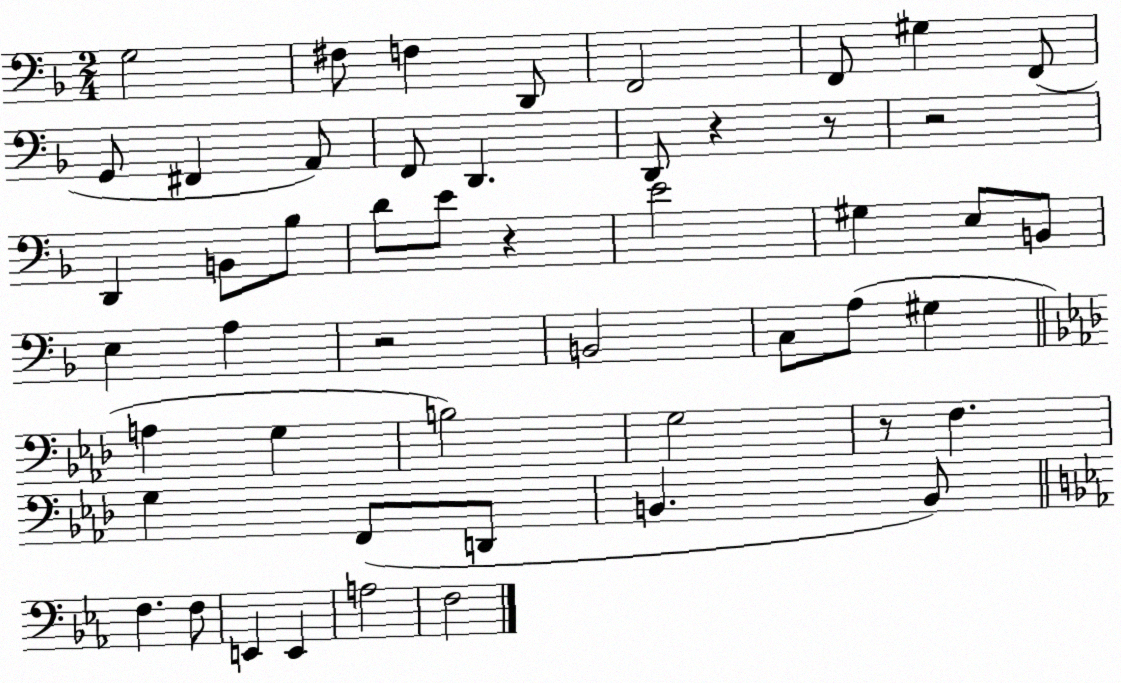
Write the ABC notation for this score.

X:1
T:
M:2/4
L:1/8
K:F clef=bass
G,4 | ^F, =F,2 D,, | F,,4 | F,, ^G,2 (F,, |
G,, ^F,,2 A,,) | F,, D,,3 | D,, z2 z | z4 |
D,,2 =B,, _B, | D E z2 | E4 | ^G,2 E, =B,, |
E,2 A,2 | z4 | =B,,4 | C, (A, ^G,2 ||
K:Ab clef=bass
=A,2 G,2 | =B,4) | G,4 | z F,3 |
G,2 (F,, =D,, | =B,,3 =B,,) ||
K:Eb clef=bass
F,3 F, | =E,,2 =E,,2 | =A,4 | F,4 |]